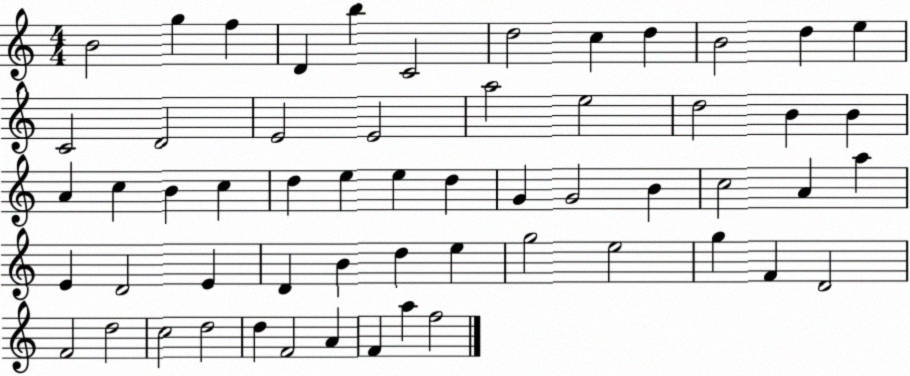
X:1
T:
M:4/4
L:1/8
K:C
B4 g2 f2 | D2 b2 C4 | d4 c2 d2 | B4 d2 e2 |
C4 D4 | E4 E4 | a4 e4 | d4 B2 B2 |
A2 c2 B2 c2 | d2 e2 e2 d2 | G2 G4 B2 | c4 A2 a2 |
E2 D4 E2 | D2 B2 d2 e2 | g4 e4 | g2 F2 D4 |
F4 d4 | c4 d4 | d2 F4 A2 | F2 a2 f4 |]